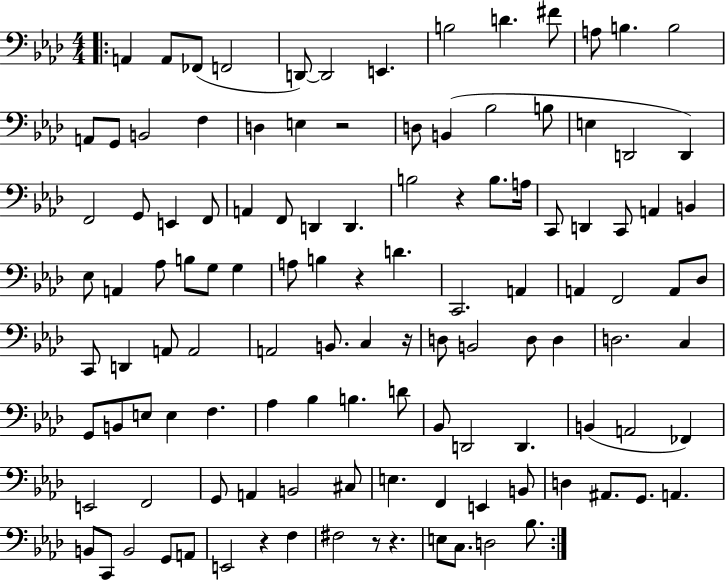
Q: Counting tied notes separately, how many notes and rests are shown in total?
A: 118